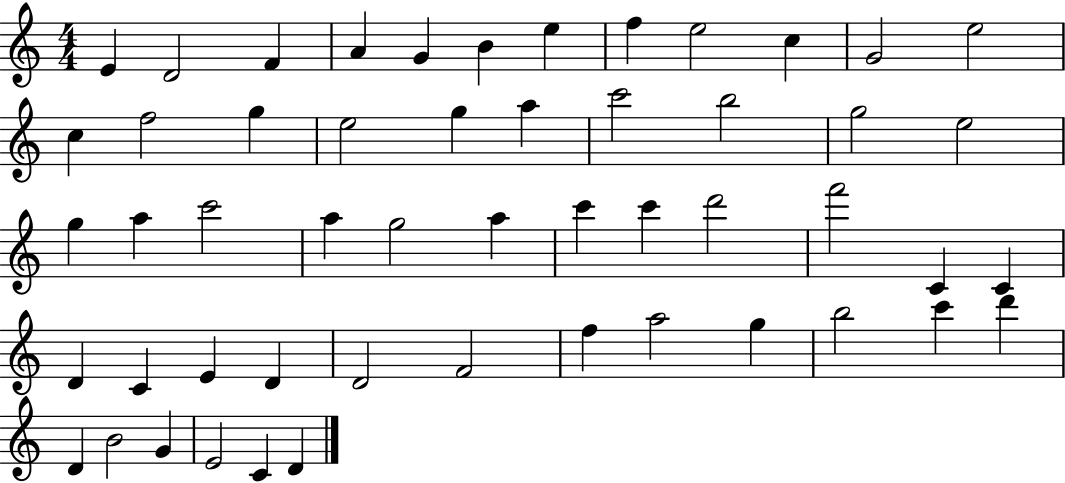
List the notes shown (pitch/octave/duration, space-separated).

E4/q D4/h F4/q A4/q G4/q B4/q E5/q F5/q E5/h C5/q G4/h E5/h C5/q F5/h G5/q E5/h G5/q A5/q C6/h B5/h G5/h E5/h G5/q A5/q C6/h A5/q G5/h A5/q C6/q C6/q D6/h F6/h C4/q C4/q D4/q C4/q E4/q D4/q D4/h F4/h F5/q A5/h G5/q B5/h C6/q D6/q D4/q B4/h G4/q E4/h C4/q D4/q